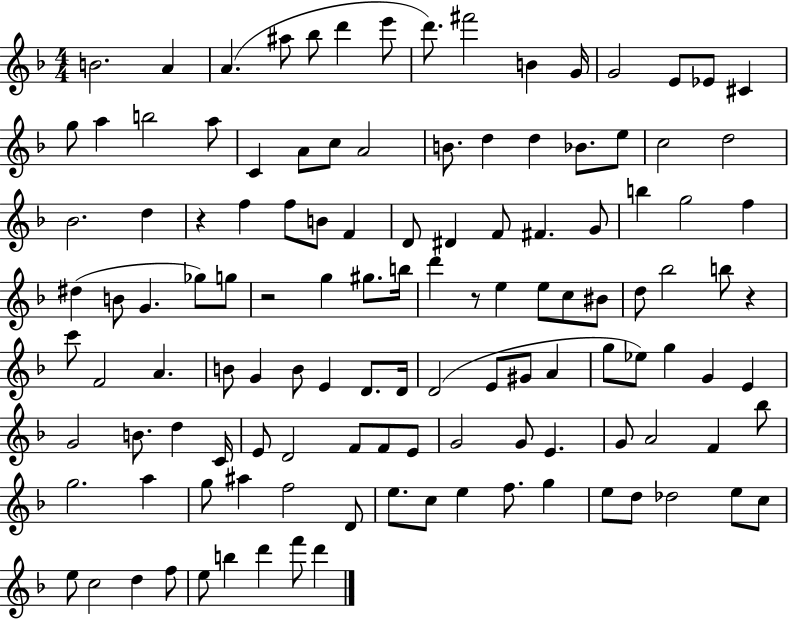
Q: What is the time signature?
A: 4/4